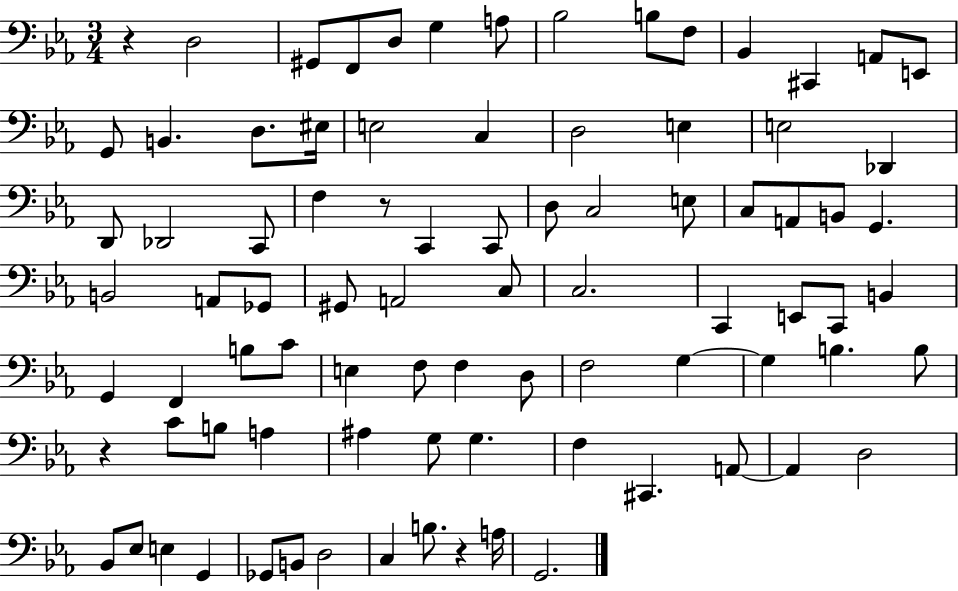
X:1
T:
M:3/4
L:1/8
K:Eb clef=bass
z2 D,4 | ^G,, F,, D, =G,2 =A, | B,4 =B, F, | B,,2 ^C,,2 =A,, =E,, |
G,, =B,,3 D,3/2 ^E,/2 | =E,4 C,2 | D,4 =E,2 | =E,4 _D,,2 |
D,, _D,,4 C,, | F,2 z C,,2 C,, | D, C,4 =E, | C, =A,, =B,, G,,3 |
=B,,4 =A,, _G,, | ^G,, =A,,4 C, | C,6 | C,,2 =E,, C,, =B,,2 |
G,,2 F,,2 =B, C | =E,2 F, F,2 D, | F,4 G,2- | G,2 =B,3 =B, |
z2 C =B, =A,2 | ^A,2 G, G,3 | F,2 ^C,,3 =A,,- | =A,,2 D,4 |
B,, E, =E,2 G,,2 | _G,, =B,, D,4 | C,2 =B,3/2 z2 =A,/2 | G,,6 |]